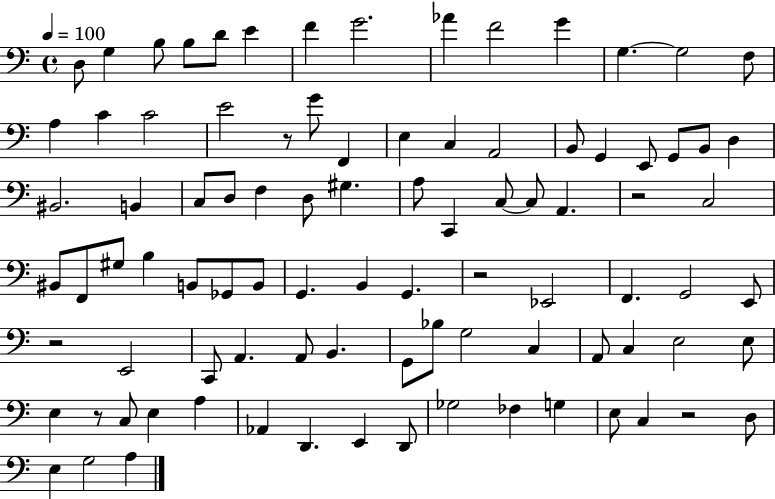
D3/e G3/q B3/e B3/e D4/e E4/q F4/q G4/h. Ab4/q F4/h G4/q G3/q. G3/h F3/e A3/q C4/q C4/h E4/h R/e G4/e F2/q E3/q C3/q A2/h B2/e G2/q E2/e G2/e B2/e D3/q B#2/h. B2/q C3/e D3/e F3/q D3/e G#3/q. A3/e C2/q C3/e C3/e A2/q. R/h C3/h B#2/e F2/e G#3/e B3/q B2/e Gb2/e B2/e G2/q. B2/q G2/q. R/h Eb2/h F2/q. G2/h E2/e R/h E2/h C2/e A2/q. A2/e B2/q. G2/e Bb3/e G3/h C3/q A2/e C3/q E3/h E3/e E3/q R/e C3/e E3/q A3/q Ab2/q D2/q. E2/q D2/e Gb3/h Fb3/q G3/q E3/e C3/q R/h D3/e E3/q G3/h A3/q